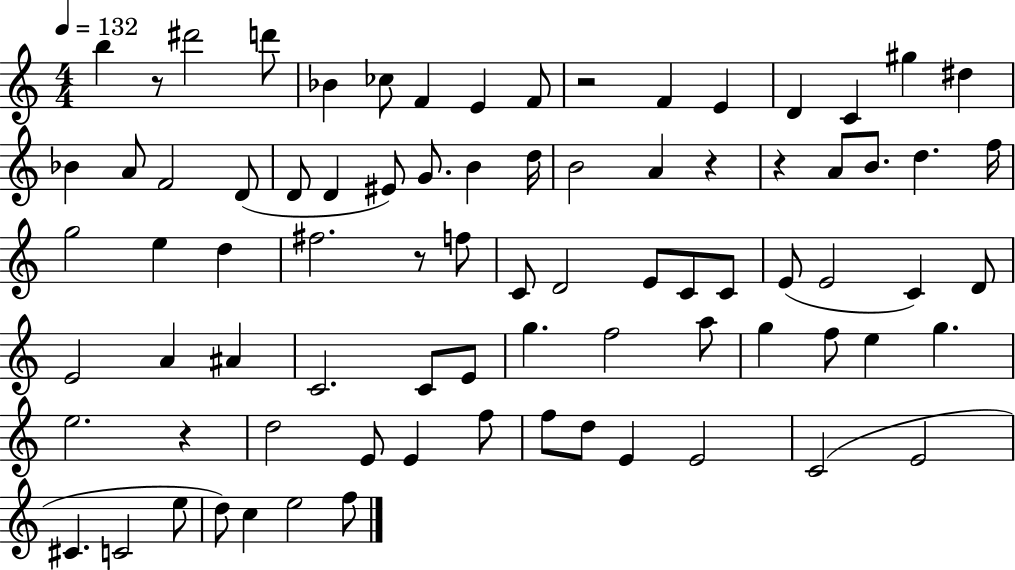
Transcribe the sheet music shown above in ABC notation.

X:1
T:
M:4/4
L:1/8
Q:1/4=132
K:C
b2 z ^d'4 =d' | _B2 _c F2 E2 F | z4 F2 E2 | D2 C2 ^g2 ^d2 |
_B2 A F4 (D | D D2 ^E) G3/2 B2 d/2 | B4 A2 z2 | z2 A B3/2 d3 f/2 |
g4 e2 d2 | ^f6 z =f | C D4 E C C | (E E4 C2) D |
E4 A2 ^A2 | C6 C E | g3 f4 a | g2 f e2 g3 |
e6 z2 | d4 E E2 f | f d E2 E4 | (C4 E4 |
^C3 =C4 e | d) c2 e4 f |]